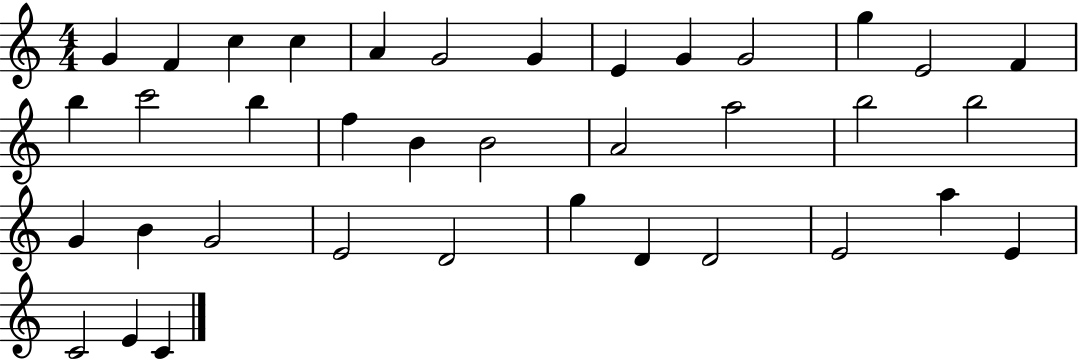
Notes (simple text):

G4/q F4/q C5/q C5/q A4/q G4/h G4/q E4/q G4/q G4/h G5/q E4/h F4/q B5/q C6/h B5/q F5/q B4/q B4/h A4/h A5/h B5/h B5/h G4/q B4/q G4/h E4/h D4/h G5/q D4/q D4/h E4/h A5/q E4/q C4/h E4/q C4/q